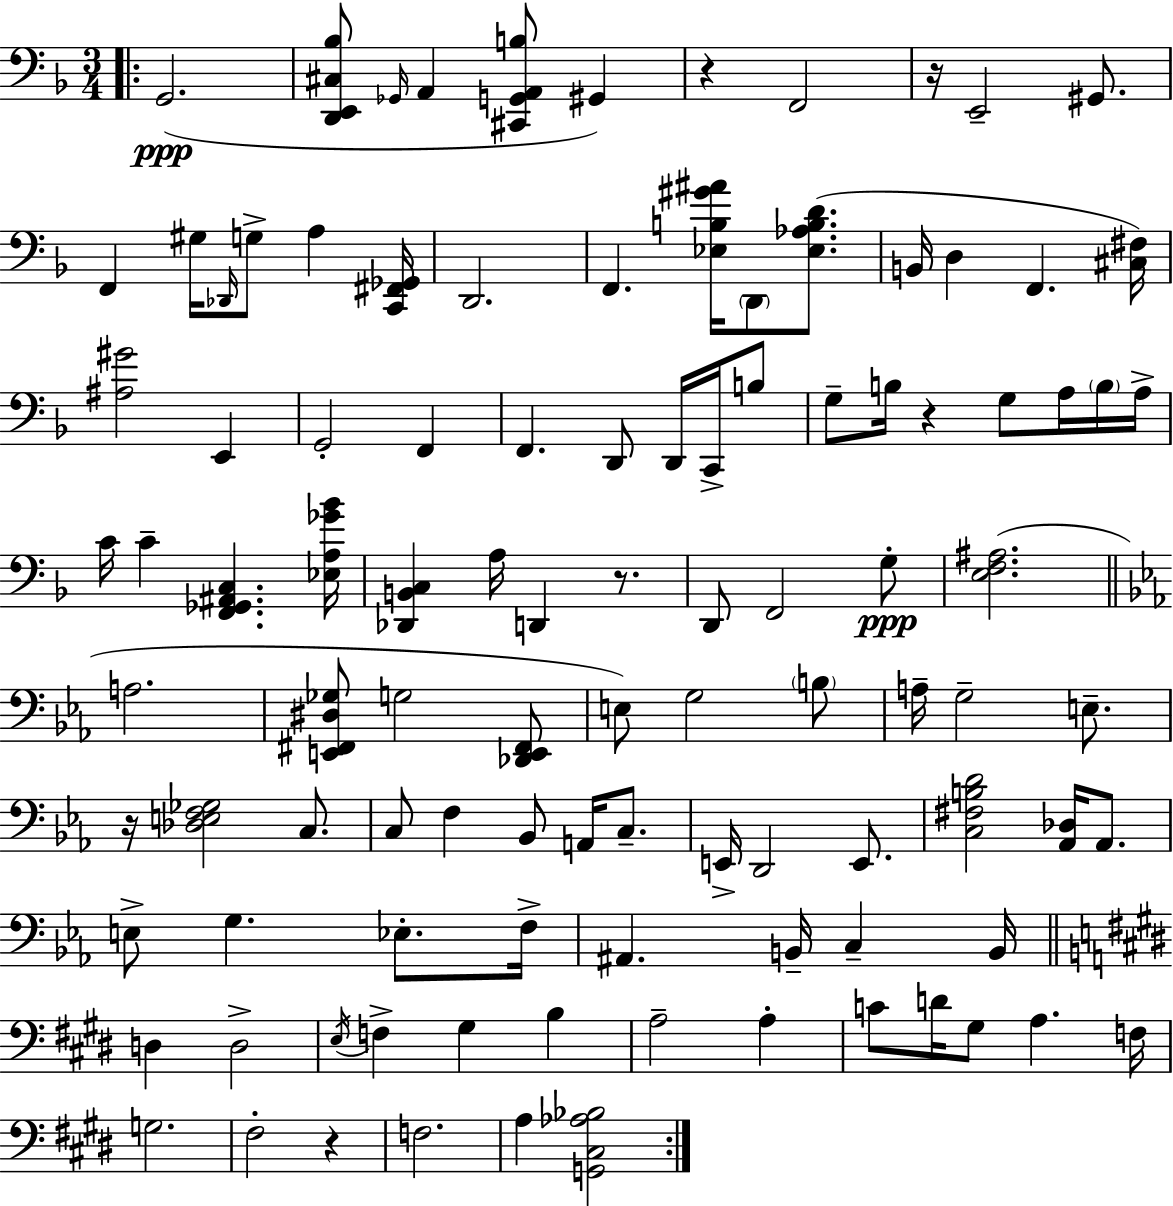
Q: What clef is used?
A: bass